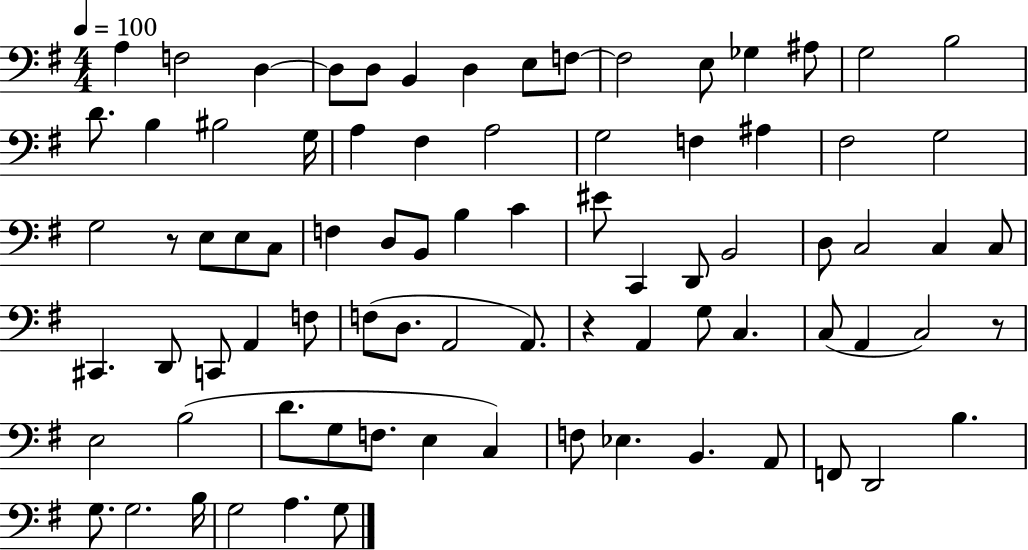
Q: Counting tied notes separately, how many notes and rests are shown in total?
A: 82